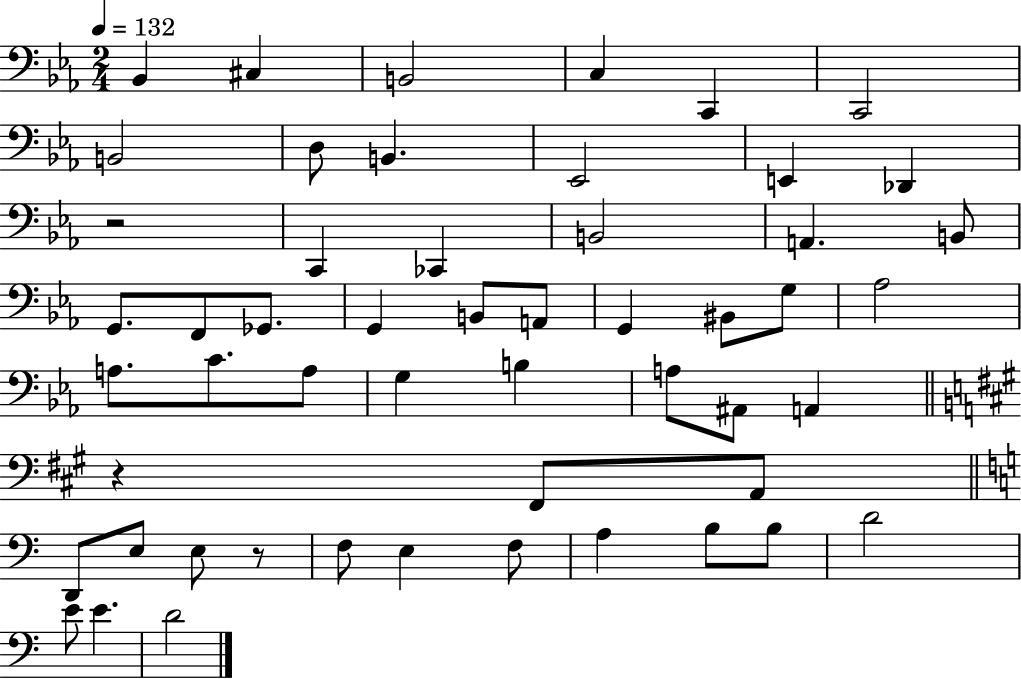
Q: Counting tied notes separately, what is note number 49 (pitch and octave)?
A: E4